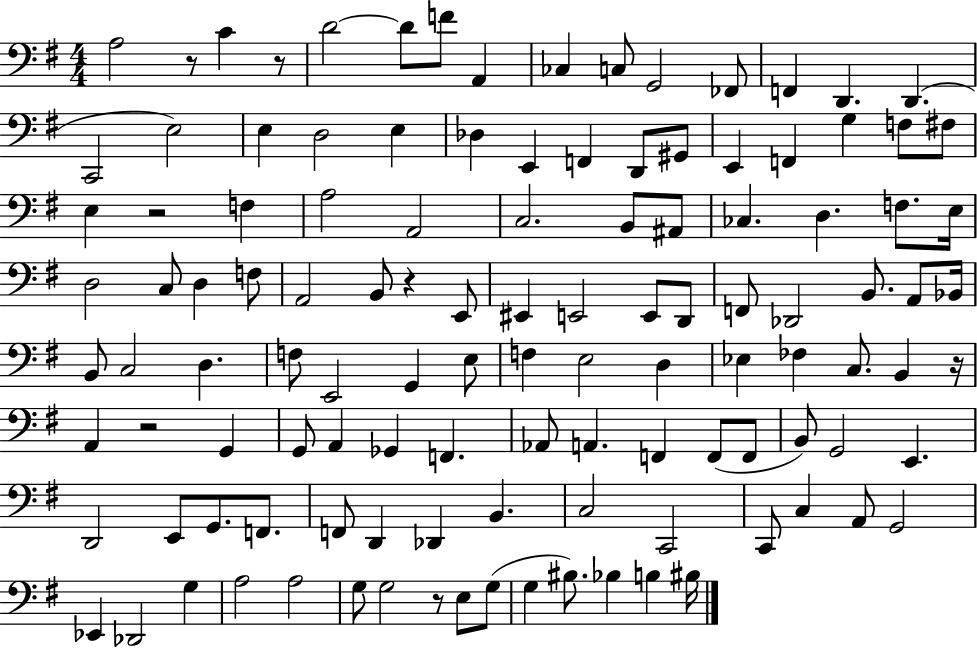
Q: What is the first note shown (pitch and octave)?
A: A3